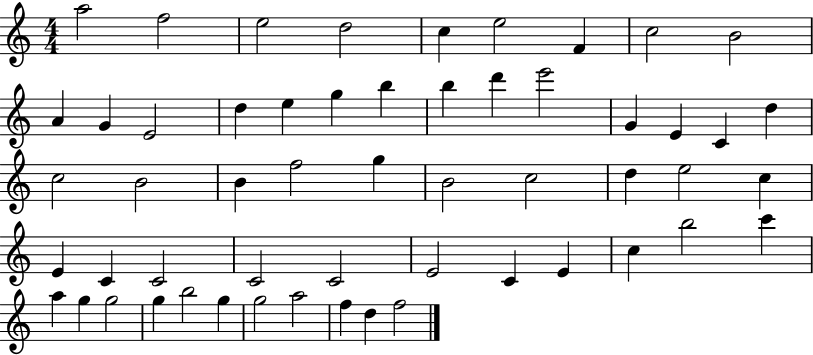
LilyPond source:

{
  \clef treble
  \numericTimeSignature
  \time 4/4
  \key c \major
  a''2 f''2 | e''2 d''2 | c''4 e''2 f'4 | c''2 b'2 | \break a'4 g'4 e'2 | d''4 e''4 g''4 b''4 | b''4 d'''4 e'''2 | g'4 e'4 c'4 d''4 | \break c''2 b'2 | b'4 f''2 g''4 | b'2 c''2 | d''4 e''2 c''4 | \break e'4 c'4 c'2 | c'2 c'2 | e'2 c'4 e'4 | c''4 b''2 c'''4 | \break a''4 g''4 g''2 | g''4 b''2 g''4 | g''2 a''2 | f''4 d''4 f''2 | \break \bar "|."
}